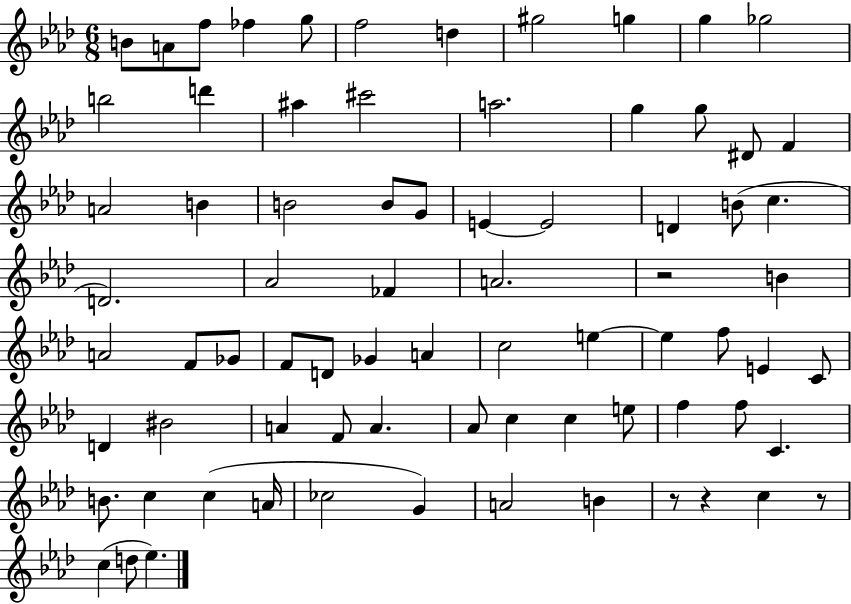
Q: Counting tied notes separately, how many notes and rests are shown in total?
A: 76